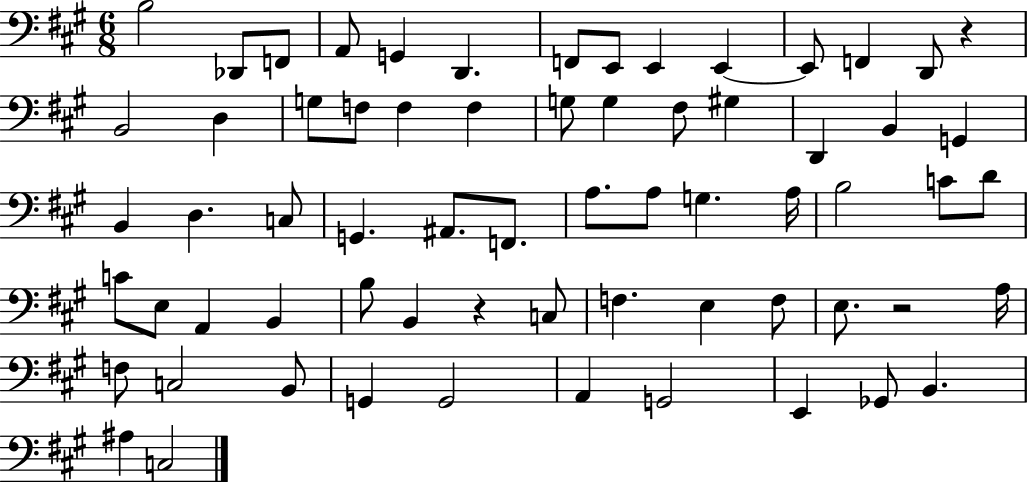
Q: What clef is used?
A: bass